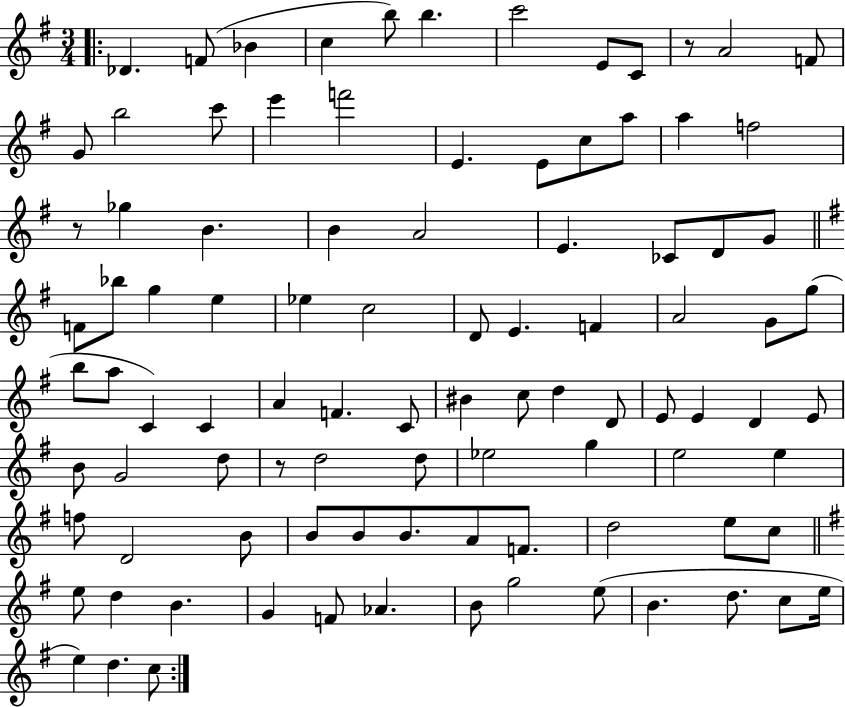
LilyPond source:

{
  \clef treble
  \numericTimeSignature
  \time 3/4
  \key g \major
  \repeat volta 2 { \bar ".|:" des'4. f'8( bes'4 | c''4 b''8) b''4. | c'''2 e'8 c'8 | r8 a'2 f'8 | \break g'8 b''2 c'''8 | e'''4 f'''2 | e'4. e'8 c''8 a''8 | a''4 f''2 | \break r8 ges''4 b'4. | b'4 a'2 | e'4. ces'8 d'8 g'8 | \bar "||" \break \key g \major f'8 bes''8 g''4 e''4 | ees''4 c''2 | d'8 e'4. f'4 | a'2 g'8 g''8( | \break b''8 a''8 c'4) c'4 | a'4 f'4. c'8 | bis'4 c''8 d''4 d'8 | e'8 e'4 d'4 e'8 | \break b'8 g'2 d''8 | r8 d''2 d''8 | ees''2 g''4 | e''2 e''4 | \break f''8 d'2 b'8 | b'8 b'8 b'8. a'8 f'8. | d''2 e''8 c''8 | \bar "||" \break \key g \major e''8 d''4 b'4. | g'4 f'8 aes'4. | b'8 g''2 e''8( | b'4. d''8. c''8 e''16 | \break e''4) d''4. c''8 | }
}